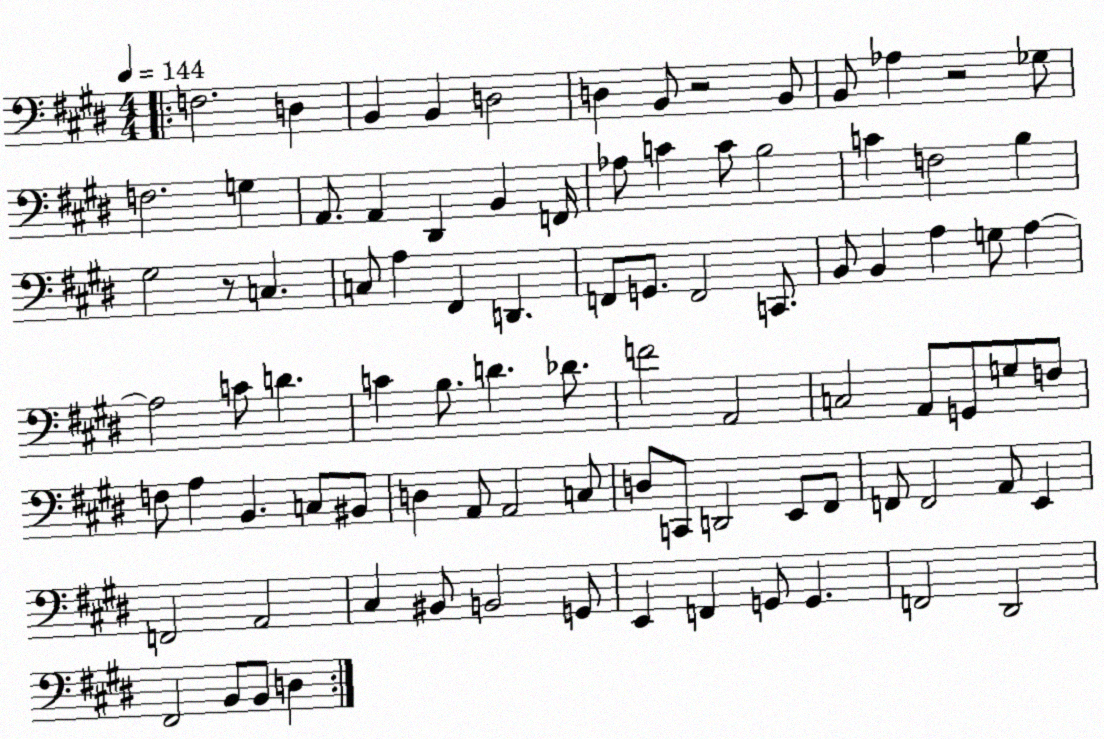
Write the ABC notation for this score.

X:1
T:
M:4/4
L:1/8
Q:1/4=144
K:E clef=bass
|: =F,6 =D,2 | B,,2 B,,2 =D,4 | =D,2 B,, z4 B,, | B,, _A,2 z4 _G, |
=F,6 =G,2 | A,,3/2 A,,2 D,,2 B,,2 =F,,/2 | _A, =C2 =C B,4 | =C2 =F,4 B,2 |
G,4 z =C,3 | =C, A,2 F,,2 =D,,3 | =F,, =G,,3/2 =F,,4 =C,,3/2 | B,, B,,2 A,2 =G, A,2- |
A,4 =C =D3 | =C2 B,3/2 =D3 _D3/2 | =F4 A,,4 | =C,4 A,, =G,, =G, =F, |
=F, A,2 B,,3 =C, ^B,, | =D,2 A,, A,,4 =C, | =D, =C,, =D,,4 E,, F,, | =F,, =F,,4 A,, E,,2 |
=F,,4 A,,4 | C,2 ^B,, =B,,4 =G,, | E,,2 =F,,2 =G,, =G,,3 | =F,,4 D,,4 |
F,,4 B,, B,, =D,2 :|